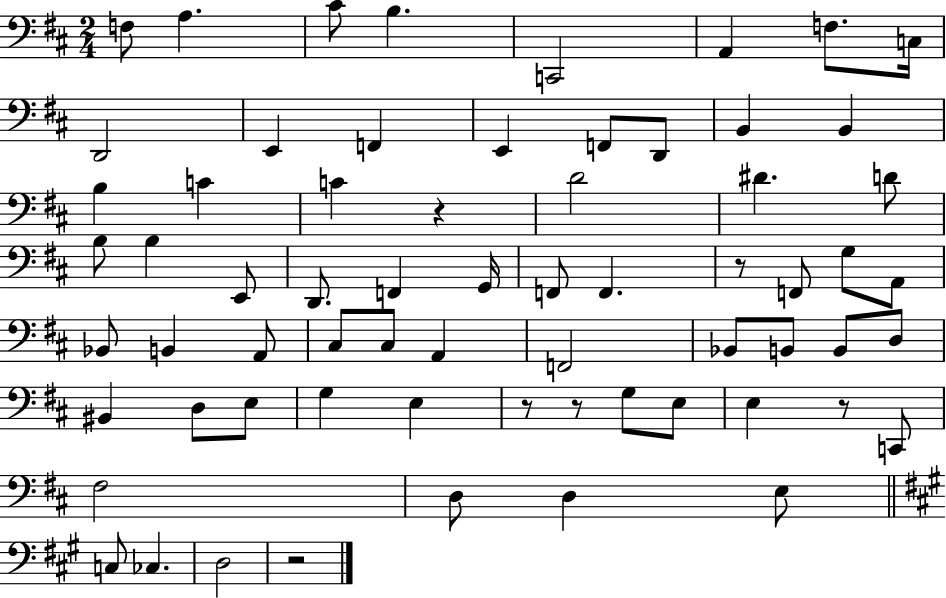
X:1
T:
M:2/4
L:1/8
K:D clef=bass
=F, A,3 | C B,3 | =C,,4 | A,,2 =F,3/2 =C,/2 |
D,,4 | E,,2 =F,,2 | E,,2 =F,, D,, | B,,2 B,,2 |
B,2 =C2 | =C2 z2 | D4 | ^D3 =D |
B, B,2 E,, | D,,3/2 =F,,2 G,,/2 | =F,, =F,,3 | z =F,, G, A,, |
_B,, =B,,2 A,, | C, C, A,,2 | =F,,4 | _B,, =B,, =B,, D, |
^B,,2 D, E, | G,2 E,2 | z z G, E, | E,2 z =C,, |
F,4 | D, D,2 E, ||
K:A clef=bass
=C, _C,3 | D,4 | z4 |]